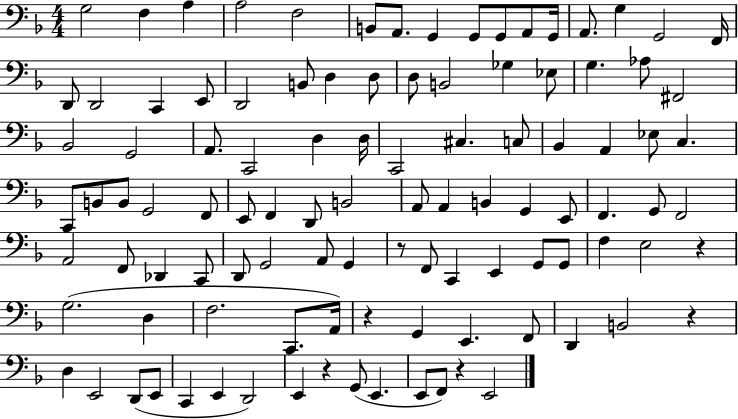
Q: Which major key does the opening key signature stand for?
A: F major